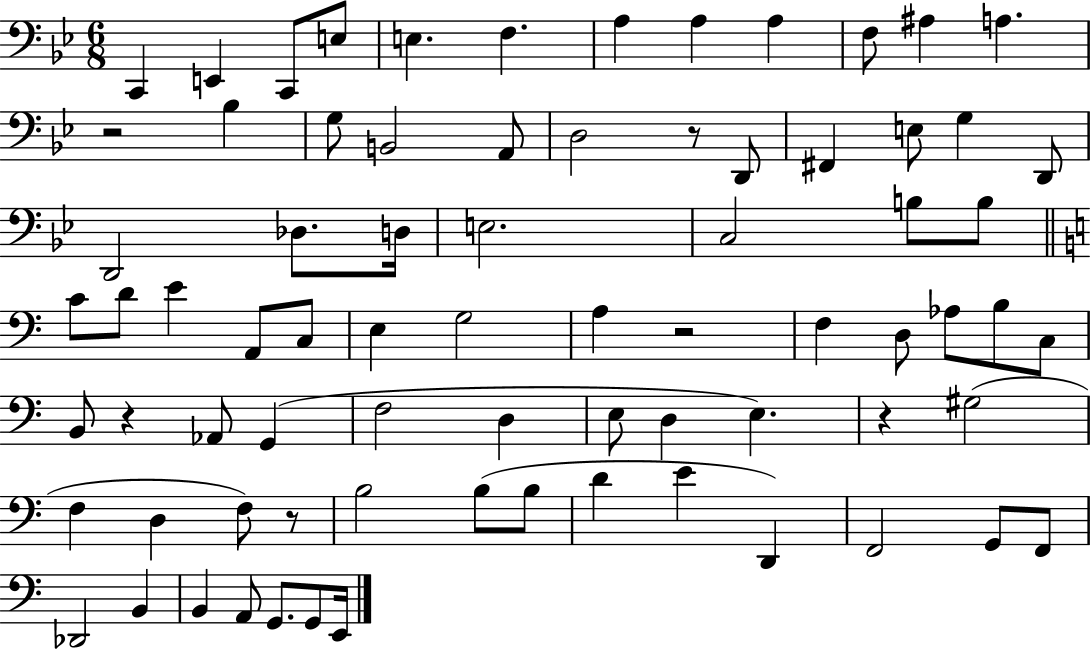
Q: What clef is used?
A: bass